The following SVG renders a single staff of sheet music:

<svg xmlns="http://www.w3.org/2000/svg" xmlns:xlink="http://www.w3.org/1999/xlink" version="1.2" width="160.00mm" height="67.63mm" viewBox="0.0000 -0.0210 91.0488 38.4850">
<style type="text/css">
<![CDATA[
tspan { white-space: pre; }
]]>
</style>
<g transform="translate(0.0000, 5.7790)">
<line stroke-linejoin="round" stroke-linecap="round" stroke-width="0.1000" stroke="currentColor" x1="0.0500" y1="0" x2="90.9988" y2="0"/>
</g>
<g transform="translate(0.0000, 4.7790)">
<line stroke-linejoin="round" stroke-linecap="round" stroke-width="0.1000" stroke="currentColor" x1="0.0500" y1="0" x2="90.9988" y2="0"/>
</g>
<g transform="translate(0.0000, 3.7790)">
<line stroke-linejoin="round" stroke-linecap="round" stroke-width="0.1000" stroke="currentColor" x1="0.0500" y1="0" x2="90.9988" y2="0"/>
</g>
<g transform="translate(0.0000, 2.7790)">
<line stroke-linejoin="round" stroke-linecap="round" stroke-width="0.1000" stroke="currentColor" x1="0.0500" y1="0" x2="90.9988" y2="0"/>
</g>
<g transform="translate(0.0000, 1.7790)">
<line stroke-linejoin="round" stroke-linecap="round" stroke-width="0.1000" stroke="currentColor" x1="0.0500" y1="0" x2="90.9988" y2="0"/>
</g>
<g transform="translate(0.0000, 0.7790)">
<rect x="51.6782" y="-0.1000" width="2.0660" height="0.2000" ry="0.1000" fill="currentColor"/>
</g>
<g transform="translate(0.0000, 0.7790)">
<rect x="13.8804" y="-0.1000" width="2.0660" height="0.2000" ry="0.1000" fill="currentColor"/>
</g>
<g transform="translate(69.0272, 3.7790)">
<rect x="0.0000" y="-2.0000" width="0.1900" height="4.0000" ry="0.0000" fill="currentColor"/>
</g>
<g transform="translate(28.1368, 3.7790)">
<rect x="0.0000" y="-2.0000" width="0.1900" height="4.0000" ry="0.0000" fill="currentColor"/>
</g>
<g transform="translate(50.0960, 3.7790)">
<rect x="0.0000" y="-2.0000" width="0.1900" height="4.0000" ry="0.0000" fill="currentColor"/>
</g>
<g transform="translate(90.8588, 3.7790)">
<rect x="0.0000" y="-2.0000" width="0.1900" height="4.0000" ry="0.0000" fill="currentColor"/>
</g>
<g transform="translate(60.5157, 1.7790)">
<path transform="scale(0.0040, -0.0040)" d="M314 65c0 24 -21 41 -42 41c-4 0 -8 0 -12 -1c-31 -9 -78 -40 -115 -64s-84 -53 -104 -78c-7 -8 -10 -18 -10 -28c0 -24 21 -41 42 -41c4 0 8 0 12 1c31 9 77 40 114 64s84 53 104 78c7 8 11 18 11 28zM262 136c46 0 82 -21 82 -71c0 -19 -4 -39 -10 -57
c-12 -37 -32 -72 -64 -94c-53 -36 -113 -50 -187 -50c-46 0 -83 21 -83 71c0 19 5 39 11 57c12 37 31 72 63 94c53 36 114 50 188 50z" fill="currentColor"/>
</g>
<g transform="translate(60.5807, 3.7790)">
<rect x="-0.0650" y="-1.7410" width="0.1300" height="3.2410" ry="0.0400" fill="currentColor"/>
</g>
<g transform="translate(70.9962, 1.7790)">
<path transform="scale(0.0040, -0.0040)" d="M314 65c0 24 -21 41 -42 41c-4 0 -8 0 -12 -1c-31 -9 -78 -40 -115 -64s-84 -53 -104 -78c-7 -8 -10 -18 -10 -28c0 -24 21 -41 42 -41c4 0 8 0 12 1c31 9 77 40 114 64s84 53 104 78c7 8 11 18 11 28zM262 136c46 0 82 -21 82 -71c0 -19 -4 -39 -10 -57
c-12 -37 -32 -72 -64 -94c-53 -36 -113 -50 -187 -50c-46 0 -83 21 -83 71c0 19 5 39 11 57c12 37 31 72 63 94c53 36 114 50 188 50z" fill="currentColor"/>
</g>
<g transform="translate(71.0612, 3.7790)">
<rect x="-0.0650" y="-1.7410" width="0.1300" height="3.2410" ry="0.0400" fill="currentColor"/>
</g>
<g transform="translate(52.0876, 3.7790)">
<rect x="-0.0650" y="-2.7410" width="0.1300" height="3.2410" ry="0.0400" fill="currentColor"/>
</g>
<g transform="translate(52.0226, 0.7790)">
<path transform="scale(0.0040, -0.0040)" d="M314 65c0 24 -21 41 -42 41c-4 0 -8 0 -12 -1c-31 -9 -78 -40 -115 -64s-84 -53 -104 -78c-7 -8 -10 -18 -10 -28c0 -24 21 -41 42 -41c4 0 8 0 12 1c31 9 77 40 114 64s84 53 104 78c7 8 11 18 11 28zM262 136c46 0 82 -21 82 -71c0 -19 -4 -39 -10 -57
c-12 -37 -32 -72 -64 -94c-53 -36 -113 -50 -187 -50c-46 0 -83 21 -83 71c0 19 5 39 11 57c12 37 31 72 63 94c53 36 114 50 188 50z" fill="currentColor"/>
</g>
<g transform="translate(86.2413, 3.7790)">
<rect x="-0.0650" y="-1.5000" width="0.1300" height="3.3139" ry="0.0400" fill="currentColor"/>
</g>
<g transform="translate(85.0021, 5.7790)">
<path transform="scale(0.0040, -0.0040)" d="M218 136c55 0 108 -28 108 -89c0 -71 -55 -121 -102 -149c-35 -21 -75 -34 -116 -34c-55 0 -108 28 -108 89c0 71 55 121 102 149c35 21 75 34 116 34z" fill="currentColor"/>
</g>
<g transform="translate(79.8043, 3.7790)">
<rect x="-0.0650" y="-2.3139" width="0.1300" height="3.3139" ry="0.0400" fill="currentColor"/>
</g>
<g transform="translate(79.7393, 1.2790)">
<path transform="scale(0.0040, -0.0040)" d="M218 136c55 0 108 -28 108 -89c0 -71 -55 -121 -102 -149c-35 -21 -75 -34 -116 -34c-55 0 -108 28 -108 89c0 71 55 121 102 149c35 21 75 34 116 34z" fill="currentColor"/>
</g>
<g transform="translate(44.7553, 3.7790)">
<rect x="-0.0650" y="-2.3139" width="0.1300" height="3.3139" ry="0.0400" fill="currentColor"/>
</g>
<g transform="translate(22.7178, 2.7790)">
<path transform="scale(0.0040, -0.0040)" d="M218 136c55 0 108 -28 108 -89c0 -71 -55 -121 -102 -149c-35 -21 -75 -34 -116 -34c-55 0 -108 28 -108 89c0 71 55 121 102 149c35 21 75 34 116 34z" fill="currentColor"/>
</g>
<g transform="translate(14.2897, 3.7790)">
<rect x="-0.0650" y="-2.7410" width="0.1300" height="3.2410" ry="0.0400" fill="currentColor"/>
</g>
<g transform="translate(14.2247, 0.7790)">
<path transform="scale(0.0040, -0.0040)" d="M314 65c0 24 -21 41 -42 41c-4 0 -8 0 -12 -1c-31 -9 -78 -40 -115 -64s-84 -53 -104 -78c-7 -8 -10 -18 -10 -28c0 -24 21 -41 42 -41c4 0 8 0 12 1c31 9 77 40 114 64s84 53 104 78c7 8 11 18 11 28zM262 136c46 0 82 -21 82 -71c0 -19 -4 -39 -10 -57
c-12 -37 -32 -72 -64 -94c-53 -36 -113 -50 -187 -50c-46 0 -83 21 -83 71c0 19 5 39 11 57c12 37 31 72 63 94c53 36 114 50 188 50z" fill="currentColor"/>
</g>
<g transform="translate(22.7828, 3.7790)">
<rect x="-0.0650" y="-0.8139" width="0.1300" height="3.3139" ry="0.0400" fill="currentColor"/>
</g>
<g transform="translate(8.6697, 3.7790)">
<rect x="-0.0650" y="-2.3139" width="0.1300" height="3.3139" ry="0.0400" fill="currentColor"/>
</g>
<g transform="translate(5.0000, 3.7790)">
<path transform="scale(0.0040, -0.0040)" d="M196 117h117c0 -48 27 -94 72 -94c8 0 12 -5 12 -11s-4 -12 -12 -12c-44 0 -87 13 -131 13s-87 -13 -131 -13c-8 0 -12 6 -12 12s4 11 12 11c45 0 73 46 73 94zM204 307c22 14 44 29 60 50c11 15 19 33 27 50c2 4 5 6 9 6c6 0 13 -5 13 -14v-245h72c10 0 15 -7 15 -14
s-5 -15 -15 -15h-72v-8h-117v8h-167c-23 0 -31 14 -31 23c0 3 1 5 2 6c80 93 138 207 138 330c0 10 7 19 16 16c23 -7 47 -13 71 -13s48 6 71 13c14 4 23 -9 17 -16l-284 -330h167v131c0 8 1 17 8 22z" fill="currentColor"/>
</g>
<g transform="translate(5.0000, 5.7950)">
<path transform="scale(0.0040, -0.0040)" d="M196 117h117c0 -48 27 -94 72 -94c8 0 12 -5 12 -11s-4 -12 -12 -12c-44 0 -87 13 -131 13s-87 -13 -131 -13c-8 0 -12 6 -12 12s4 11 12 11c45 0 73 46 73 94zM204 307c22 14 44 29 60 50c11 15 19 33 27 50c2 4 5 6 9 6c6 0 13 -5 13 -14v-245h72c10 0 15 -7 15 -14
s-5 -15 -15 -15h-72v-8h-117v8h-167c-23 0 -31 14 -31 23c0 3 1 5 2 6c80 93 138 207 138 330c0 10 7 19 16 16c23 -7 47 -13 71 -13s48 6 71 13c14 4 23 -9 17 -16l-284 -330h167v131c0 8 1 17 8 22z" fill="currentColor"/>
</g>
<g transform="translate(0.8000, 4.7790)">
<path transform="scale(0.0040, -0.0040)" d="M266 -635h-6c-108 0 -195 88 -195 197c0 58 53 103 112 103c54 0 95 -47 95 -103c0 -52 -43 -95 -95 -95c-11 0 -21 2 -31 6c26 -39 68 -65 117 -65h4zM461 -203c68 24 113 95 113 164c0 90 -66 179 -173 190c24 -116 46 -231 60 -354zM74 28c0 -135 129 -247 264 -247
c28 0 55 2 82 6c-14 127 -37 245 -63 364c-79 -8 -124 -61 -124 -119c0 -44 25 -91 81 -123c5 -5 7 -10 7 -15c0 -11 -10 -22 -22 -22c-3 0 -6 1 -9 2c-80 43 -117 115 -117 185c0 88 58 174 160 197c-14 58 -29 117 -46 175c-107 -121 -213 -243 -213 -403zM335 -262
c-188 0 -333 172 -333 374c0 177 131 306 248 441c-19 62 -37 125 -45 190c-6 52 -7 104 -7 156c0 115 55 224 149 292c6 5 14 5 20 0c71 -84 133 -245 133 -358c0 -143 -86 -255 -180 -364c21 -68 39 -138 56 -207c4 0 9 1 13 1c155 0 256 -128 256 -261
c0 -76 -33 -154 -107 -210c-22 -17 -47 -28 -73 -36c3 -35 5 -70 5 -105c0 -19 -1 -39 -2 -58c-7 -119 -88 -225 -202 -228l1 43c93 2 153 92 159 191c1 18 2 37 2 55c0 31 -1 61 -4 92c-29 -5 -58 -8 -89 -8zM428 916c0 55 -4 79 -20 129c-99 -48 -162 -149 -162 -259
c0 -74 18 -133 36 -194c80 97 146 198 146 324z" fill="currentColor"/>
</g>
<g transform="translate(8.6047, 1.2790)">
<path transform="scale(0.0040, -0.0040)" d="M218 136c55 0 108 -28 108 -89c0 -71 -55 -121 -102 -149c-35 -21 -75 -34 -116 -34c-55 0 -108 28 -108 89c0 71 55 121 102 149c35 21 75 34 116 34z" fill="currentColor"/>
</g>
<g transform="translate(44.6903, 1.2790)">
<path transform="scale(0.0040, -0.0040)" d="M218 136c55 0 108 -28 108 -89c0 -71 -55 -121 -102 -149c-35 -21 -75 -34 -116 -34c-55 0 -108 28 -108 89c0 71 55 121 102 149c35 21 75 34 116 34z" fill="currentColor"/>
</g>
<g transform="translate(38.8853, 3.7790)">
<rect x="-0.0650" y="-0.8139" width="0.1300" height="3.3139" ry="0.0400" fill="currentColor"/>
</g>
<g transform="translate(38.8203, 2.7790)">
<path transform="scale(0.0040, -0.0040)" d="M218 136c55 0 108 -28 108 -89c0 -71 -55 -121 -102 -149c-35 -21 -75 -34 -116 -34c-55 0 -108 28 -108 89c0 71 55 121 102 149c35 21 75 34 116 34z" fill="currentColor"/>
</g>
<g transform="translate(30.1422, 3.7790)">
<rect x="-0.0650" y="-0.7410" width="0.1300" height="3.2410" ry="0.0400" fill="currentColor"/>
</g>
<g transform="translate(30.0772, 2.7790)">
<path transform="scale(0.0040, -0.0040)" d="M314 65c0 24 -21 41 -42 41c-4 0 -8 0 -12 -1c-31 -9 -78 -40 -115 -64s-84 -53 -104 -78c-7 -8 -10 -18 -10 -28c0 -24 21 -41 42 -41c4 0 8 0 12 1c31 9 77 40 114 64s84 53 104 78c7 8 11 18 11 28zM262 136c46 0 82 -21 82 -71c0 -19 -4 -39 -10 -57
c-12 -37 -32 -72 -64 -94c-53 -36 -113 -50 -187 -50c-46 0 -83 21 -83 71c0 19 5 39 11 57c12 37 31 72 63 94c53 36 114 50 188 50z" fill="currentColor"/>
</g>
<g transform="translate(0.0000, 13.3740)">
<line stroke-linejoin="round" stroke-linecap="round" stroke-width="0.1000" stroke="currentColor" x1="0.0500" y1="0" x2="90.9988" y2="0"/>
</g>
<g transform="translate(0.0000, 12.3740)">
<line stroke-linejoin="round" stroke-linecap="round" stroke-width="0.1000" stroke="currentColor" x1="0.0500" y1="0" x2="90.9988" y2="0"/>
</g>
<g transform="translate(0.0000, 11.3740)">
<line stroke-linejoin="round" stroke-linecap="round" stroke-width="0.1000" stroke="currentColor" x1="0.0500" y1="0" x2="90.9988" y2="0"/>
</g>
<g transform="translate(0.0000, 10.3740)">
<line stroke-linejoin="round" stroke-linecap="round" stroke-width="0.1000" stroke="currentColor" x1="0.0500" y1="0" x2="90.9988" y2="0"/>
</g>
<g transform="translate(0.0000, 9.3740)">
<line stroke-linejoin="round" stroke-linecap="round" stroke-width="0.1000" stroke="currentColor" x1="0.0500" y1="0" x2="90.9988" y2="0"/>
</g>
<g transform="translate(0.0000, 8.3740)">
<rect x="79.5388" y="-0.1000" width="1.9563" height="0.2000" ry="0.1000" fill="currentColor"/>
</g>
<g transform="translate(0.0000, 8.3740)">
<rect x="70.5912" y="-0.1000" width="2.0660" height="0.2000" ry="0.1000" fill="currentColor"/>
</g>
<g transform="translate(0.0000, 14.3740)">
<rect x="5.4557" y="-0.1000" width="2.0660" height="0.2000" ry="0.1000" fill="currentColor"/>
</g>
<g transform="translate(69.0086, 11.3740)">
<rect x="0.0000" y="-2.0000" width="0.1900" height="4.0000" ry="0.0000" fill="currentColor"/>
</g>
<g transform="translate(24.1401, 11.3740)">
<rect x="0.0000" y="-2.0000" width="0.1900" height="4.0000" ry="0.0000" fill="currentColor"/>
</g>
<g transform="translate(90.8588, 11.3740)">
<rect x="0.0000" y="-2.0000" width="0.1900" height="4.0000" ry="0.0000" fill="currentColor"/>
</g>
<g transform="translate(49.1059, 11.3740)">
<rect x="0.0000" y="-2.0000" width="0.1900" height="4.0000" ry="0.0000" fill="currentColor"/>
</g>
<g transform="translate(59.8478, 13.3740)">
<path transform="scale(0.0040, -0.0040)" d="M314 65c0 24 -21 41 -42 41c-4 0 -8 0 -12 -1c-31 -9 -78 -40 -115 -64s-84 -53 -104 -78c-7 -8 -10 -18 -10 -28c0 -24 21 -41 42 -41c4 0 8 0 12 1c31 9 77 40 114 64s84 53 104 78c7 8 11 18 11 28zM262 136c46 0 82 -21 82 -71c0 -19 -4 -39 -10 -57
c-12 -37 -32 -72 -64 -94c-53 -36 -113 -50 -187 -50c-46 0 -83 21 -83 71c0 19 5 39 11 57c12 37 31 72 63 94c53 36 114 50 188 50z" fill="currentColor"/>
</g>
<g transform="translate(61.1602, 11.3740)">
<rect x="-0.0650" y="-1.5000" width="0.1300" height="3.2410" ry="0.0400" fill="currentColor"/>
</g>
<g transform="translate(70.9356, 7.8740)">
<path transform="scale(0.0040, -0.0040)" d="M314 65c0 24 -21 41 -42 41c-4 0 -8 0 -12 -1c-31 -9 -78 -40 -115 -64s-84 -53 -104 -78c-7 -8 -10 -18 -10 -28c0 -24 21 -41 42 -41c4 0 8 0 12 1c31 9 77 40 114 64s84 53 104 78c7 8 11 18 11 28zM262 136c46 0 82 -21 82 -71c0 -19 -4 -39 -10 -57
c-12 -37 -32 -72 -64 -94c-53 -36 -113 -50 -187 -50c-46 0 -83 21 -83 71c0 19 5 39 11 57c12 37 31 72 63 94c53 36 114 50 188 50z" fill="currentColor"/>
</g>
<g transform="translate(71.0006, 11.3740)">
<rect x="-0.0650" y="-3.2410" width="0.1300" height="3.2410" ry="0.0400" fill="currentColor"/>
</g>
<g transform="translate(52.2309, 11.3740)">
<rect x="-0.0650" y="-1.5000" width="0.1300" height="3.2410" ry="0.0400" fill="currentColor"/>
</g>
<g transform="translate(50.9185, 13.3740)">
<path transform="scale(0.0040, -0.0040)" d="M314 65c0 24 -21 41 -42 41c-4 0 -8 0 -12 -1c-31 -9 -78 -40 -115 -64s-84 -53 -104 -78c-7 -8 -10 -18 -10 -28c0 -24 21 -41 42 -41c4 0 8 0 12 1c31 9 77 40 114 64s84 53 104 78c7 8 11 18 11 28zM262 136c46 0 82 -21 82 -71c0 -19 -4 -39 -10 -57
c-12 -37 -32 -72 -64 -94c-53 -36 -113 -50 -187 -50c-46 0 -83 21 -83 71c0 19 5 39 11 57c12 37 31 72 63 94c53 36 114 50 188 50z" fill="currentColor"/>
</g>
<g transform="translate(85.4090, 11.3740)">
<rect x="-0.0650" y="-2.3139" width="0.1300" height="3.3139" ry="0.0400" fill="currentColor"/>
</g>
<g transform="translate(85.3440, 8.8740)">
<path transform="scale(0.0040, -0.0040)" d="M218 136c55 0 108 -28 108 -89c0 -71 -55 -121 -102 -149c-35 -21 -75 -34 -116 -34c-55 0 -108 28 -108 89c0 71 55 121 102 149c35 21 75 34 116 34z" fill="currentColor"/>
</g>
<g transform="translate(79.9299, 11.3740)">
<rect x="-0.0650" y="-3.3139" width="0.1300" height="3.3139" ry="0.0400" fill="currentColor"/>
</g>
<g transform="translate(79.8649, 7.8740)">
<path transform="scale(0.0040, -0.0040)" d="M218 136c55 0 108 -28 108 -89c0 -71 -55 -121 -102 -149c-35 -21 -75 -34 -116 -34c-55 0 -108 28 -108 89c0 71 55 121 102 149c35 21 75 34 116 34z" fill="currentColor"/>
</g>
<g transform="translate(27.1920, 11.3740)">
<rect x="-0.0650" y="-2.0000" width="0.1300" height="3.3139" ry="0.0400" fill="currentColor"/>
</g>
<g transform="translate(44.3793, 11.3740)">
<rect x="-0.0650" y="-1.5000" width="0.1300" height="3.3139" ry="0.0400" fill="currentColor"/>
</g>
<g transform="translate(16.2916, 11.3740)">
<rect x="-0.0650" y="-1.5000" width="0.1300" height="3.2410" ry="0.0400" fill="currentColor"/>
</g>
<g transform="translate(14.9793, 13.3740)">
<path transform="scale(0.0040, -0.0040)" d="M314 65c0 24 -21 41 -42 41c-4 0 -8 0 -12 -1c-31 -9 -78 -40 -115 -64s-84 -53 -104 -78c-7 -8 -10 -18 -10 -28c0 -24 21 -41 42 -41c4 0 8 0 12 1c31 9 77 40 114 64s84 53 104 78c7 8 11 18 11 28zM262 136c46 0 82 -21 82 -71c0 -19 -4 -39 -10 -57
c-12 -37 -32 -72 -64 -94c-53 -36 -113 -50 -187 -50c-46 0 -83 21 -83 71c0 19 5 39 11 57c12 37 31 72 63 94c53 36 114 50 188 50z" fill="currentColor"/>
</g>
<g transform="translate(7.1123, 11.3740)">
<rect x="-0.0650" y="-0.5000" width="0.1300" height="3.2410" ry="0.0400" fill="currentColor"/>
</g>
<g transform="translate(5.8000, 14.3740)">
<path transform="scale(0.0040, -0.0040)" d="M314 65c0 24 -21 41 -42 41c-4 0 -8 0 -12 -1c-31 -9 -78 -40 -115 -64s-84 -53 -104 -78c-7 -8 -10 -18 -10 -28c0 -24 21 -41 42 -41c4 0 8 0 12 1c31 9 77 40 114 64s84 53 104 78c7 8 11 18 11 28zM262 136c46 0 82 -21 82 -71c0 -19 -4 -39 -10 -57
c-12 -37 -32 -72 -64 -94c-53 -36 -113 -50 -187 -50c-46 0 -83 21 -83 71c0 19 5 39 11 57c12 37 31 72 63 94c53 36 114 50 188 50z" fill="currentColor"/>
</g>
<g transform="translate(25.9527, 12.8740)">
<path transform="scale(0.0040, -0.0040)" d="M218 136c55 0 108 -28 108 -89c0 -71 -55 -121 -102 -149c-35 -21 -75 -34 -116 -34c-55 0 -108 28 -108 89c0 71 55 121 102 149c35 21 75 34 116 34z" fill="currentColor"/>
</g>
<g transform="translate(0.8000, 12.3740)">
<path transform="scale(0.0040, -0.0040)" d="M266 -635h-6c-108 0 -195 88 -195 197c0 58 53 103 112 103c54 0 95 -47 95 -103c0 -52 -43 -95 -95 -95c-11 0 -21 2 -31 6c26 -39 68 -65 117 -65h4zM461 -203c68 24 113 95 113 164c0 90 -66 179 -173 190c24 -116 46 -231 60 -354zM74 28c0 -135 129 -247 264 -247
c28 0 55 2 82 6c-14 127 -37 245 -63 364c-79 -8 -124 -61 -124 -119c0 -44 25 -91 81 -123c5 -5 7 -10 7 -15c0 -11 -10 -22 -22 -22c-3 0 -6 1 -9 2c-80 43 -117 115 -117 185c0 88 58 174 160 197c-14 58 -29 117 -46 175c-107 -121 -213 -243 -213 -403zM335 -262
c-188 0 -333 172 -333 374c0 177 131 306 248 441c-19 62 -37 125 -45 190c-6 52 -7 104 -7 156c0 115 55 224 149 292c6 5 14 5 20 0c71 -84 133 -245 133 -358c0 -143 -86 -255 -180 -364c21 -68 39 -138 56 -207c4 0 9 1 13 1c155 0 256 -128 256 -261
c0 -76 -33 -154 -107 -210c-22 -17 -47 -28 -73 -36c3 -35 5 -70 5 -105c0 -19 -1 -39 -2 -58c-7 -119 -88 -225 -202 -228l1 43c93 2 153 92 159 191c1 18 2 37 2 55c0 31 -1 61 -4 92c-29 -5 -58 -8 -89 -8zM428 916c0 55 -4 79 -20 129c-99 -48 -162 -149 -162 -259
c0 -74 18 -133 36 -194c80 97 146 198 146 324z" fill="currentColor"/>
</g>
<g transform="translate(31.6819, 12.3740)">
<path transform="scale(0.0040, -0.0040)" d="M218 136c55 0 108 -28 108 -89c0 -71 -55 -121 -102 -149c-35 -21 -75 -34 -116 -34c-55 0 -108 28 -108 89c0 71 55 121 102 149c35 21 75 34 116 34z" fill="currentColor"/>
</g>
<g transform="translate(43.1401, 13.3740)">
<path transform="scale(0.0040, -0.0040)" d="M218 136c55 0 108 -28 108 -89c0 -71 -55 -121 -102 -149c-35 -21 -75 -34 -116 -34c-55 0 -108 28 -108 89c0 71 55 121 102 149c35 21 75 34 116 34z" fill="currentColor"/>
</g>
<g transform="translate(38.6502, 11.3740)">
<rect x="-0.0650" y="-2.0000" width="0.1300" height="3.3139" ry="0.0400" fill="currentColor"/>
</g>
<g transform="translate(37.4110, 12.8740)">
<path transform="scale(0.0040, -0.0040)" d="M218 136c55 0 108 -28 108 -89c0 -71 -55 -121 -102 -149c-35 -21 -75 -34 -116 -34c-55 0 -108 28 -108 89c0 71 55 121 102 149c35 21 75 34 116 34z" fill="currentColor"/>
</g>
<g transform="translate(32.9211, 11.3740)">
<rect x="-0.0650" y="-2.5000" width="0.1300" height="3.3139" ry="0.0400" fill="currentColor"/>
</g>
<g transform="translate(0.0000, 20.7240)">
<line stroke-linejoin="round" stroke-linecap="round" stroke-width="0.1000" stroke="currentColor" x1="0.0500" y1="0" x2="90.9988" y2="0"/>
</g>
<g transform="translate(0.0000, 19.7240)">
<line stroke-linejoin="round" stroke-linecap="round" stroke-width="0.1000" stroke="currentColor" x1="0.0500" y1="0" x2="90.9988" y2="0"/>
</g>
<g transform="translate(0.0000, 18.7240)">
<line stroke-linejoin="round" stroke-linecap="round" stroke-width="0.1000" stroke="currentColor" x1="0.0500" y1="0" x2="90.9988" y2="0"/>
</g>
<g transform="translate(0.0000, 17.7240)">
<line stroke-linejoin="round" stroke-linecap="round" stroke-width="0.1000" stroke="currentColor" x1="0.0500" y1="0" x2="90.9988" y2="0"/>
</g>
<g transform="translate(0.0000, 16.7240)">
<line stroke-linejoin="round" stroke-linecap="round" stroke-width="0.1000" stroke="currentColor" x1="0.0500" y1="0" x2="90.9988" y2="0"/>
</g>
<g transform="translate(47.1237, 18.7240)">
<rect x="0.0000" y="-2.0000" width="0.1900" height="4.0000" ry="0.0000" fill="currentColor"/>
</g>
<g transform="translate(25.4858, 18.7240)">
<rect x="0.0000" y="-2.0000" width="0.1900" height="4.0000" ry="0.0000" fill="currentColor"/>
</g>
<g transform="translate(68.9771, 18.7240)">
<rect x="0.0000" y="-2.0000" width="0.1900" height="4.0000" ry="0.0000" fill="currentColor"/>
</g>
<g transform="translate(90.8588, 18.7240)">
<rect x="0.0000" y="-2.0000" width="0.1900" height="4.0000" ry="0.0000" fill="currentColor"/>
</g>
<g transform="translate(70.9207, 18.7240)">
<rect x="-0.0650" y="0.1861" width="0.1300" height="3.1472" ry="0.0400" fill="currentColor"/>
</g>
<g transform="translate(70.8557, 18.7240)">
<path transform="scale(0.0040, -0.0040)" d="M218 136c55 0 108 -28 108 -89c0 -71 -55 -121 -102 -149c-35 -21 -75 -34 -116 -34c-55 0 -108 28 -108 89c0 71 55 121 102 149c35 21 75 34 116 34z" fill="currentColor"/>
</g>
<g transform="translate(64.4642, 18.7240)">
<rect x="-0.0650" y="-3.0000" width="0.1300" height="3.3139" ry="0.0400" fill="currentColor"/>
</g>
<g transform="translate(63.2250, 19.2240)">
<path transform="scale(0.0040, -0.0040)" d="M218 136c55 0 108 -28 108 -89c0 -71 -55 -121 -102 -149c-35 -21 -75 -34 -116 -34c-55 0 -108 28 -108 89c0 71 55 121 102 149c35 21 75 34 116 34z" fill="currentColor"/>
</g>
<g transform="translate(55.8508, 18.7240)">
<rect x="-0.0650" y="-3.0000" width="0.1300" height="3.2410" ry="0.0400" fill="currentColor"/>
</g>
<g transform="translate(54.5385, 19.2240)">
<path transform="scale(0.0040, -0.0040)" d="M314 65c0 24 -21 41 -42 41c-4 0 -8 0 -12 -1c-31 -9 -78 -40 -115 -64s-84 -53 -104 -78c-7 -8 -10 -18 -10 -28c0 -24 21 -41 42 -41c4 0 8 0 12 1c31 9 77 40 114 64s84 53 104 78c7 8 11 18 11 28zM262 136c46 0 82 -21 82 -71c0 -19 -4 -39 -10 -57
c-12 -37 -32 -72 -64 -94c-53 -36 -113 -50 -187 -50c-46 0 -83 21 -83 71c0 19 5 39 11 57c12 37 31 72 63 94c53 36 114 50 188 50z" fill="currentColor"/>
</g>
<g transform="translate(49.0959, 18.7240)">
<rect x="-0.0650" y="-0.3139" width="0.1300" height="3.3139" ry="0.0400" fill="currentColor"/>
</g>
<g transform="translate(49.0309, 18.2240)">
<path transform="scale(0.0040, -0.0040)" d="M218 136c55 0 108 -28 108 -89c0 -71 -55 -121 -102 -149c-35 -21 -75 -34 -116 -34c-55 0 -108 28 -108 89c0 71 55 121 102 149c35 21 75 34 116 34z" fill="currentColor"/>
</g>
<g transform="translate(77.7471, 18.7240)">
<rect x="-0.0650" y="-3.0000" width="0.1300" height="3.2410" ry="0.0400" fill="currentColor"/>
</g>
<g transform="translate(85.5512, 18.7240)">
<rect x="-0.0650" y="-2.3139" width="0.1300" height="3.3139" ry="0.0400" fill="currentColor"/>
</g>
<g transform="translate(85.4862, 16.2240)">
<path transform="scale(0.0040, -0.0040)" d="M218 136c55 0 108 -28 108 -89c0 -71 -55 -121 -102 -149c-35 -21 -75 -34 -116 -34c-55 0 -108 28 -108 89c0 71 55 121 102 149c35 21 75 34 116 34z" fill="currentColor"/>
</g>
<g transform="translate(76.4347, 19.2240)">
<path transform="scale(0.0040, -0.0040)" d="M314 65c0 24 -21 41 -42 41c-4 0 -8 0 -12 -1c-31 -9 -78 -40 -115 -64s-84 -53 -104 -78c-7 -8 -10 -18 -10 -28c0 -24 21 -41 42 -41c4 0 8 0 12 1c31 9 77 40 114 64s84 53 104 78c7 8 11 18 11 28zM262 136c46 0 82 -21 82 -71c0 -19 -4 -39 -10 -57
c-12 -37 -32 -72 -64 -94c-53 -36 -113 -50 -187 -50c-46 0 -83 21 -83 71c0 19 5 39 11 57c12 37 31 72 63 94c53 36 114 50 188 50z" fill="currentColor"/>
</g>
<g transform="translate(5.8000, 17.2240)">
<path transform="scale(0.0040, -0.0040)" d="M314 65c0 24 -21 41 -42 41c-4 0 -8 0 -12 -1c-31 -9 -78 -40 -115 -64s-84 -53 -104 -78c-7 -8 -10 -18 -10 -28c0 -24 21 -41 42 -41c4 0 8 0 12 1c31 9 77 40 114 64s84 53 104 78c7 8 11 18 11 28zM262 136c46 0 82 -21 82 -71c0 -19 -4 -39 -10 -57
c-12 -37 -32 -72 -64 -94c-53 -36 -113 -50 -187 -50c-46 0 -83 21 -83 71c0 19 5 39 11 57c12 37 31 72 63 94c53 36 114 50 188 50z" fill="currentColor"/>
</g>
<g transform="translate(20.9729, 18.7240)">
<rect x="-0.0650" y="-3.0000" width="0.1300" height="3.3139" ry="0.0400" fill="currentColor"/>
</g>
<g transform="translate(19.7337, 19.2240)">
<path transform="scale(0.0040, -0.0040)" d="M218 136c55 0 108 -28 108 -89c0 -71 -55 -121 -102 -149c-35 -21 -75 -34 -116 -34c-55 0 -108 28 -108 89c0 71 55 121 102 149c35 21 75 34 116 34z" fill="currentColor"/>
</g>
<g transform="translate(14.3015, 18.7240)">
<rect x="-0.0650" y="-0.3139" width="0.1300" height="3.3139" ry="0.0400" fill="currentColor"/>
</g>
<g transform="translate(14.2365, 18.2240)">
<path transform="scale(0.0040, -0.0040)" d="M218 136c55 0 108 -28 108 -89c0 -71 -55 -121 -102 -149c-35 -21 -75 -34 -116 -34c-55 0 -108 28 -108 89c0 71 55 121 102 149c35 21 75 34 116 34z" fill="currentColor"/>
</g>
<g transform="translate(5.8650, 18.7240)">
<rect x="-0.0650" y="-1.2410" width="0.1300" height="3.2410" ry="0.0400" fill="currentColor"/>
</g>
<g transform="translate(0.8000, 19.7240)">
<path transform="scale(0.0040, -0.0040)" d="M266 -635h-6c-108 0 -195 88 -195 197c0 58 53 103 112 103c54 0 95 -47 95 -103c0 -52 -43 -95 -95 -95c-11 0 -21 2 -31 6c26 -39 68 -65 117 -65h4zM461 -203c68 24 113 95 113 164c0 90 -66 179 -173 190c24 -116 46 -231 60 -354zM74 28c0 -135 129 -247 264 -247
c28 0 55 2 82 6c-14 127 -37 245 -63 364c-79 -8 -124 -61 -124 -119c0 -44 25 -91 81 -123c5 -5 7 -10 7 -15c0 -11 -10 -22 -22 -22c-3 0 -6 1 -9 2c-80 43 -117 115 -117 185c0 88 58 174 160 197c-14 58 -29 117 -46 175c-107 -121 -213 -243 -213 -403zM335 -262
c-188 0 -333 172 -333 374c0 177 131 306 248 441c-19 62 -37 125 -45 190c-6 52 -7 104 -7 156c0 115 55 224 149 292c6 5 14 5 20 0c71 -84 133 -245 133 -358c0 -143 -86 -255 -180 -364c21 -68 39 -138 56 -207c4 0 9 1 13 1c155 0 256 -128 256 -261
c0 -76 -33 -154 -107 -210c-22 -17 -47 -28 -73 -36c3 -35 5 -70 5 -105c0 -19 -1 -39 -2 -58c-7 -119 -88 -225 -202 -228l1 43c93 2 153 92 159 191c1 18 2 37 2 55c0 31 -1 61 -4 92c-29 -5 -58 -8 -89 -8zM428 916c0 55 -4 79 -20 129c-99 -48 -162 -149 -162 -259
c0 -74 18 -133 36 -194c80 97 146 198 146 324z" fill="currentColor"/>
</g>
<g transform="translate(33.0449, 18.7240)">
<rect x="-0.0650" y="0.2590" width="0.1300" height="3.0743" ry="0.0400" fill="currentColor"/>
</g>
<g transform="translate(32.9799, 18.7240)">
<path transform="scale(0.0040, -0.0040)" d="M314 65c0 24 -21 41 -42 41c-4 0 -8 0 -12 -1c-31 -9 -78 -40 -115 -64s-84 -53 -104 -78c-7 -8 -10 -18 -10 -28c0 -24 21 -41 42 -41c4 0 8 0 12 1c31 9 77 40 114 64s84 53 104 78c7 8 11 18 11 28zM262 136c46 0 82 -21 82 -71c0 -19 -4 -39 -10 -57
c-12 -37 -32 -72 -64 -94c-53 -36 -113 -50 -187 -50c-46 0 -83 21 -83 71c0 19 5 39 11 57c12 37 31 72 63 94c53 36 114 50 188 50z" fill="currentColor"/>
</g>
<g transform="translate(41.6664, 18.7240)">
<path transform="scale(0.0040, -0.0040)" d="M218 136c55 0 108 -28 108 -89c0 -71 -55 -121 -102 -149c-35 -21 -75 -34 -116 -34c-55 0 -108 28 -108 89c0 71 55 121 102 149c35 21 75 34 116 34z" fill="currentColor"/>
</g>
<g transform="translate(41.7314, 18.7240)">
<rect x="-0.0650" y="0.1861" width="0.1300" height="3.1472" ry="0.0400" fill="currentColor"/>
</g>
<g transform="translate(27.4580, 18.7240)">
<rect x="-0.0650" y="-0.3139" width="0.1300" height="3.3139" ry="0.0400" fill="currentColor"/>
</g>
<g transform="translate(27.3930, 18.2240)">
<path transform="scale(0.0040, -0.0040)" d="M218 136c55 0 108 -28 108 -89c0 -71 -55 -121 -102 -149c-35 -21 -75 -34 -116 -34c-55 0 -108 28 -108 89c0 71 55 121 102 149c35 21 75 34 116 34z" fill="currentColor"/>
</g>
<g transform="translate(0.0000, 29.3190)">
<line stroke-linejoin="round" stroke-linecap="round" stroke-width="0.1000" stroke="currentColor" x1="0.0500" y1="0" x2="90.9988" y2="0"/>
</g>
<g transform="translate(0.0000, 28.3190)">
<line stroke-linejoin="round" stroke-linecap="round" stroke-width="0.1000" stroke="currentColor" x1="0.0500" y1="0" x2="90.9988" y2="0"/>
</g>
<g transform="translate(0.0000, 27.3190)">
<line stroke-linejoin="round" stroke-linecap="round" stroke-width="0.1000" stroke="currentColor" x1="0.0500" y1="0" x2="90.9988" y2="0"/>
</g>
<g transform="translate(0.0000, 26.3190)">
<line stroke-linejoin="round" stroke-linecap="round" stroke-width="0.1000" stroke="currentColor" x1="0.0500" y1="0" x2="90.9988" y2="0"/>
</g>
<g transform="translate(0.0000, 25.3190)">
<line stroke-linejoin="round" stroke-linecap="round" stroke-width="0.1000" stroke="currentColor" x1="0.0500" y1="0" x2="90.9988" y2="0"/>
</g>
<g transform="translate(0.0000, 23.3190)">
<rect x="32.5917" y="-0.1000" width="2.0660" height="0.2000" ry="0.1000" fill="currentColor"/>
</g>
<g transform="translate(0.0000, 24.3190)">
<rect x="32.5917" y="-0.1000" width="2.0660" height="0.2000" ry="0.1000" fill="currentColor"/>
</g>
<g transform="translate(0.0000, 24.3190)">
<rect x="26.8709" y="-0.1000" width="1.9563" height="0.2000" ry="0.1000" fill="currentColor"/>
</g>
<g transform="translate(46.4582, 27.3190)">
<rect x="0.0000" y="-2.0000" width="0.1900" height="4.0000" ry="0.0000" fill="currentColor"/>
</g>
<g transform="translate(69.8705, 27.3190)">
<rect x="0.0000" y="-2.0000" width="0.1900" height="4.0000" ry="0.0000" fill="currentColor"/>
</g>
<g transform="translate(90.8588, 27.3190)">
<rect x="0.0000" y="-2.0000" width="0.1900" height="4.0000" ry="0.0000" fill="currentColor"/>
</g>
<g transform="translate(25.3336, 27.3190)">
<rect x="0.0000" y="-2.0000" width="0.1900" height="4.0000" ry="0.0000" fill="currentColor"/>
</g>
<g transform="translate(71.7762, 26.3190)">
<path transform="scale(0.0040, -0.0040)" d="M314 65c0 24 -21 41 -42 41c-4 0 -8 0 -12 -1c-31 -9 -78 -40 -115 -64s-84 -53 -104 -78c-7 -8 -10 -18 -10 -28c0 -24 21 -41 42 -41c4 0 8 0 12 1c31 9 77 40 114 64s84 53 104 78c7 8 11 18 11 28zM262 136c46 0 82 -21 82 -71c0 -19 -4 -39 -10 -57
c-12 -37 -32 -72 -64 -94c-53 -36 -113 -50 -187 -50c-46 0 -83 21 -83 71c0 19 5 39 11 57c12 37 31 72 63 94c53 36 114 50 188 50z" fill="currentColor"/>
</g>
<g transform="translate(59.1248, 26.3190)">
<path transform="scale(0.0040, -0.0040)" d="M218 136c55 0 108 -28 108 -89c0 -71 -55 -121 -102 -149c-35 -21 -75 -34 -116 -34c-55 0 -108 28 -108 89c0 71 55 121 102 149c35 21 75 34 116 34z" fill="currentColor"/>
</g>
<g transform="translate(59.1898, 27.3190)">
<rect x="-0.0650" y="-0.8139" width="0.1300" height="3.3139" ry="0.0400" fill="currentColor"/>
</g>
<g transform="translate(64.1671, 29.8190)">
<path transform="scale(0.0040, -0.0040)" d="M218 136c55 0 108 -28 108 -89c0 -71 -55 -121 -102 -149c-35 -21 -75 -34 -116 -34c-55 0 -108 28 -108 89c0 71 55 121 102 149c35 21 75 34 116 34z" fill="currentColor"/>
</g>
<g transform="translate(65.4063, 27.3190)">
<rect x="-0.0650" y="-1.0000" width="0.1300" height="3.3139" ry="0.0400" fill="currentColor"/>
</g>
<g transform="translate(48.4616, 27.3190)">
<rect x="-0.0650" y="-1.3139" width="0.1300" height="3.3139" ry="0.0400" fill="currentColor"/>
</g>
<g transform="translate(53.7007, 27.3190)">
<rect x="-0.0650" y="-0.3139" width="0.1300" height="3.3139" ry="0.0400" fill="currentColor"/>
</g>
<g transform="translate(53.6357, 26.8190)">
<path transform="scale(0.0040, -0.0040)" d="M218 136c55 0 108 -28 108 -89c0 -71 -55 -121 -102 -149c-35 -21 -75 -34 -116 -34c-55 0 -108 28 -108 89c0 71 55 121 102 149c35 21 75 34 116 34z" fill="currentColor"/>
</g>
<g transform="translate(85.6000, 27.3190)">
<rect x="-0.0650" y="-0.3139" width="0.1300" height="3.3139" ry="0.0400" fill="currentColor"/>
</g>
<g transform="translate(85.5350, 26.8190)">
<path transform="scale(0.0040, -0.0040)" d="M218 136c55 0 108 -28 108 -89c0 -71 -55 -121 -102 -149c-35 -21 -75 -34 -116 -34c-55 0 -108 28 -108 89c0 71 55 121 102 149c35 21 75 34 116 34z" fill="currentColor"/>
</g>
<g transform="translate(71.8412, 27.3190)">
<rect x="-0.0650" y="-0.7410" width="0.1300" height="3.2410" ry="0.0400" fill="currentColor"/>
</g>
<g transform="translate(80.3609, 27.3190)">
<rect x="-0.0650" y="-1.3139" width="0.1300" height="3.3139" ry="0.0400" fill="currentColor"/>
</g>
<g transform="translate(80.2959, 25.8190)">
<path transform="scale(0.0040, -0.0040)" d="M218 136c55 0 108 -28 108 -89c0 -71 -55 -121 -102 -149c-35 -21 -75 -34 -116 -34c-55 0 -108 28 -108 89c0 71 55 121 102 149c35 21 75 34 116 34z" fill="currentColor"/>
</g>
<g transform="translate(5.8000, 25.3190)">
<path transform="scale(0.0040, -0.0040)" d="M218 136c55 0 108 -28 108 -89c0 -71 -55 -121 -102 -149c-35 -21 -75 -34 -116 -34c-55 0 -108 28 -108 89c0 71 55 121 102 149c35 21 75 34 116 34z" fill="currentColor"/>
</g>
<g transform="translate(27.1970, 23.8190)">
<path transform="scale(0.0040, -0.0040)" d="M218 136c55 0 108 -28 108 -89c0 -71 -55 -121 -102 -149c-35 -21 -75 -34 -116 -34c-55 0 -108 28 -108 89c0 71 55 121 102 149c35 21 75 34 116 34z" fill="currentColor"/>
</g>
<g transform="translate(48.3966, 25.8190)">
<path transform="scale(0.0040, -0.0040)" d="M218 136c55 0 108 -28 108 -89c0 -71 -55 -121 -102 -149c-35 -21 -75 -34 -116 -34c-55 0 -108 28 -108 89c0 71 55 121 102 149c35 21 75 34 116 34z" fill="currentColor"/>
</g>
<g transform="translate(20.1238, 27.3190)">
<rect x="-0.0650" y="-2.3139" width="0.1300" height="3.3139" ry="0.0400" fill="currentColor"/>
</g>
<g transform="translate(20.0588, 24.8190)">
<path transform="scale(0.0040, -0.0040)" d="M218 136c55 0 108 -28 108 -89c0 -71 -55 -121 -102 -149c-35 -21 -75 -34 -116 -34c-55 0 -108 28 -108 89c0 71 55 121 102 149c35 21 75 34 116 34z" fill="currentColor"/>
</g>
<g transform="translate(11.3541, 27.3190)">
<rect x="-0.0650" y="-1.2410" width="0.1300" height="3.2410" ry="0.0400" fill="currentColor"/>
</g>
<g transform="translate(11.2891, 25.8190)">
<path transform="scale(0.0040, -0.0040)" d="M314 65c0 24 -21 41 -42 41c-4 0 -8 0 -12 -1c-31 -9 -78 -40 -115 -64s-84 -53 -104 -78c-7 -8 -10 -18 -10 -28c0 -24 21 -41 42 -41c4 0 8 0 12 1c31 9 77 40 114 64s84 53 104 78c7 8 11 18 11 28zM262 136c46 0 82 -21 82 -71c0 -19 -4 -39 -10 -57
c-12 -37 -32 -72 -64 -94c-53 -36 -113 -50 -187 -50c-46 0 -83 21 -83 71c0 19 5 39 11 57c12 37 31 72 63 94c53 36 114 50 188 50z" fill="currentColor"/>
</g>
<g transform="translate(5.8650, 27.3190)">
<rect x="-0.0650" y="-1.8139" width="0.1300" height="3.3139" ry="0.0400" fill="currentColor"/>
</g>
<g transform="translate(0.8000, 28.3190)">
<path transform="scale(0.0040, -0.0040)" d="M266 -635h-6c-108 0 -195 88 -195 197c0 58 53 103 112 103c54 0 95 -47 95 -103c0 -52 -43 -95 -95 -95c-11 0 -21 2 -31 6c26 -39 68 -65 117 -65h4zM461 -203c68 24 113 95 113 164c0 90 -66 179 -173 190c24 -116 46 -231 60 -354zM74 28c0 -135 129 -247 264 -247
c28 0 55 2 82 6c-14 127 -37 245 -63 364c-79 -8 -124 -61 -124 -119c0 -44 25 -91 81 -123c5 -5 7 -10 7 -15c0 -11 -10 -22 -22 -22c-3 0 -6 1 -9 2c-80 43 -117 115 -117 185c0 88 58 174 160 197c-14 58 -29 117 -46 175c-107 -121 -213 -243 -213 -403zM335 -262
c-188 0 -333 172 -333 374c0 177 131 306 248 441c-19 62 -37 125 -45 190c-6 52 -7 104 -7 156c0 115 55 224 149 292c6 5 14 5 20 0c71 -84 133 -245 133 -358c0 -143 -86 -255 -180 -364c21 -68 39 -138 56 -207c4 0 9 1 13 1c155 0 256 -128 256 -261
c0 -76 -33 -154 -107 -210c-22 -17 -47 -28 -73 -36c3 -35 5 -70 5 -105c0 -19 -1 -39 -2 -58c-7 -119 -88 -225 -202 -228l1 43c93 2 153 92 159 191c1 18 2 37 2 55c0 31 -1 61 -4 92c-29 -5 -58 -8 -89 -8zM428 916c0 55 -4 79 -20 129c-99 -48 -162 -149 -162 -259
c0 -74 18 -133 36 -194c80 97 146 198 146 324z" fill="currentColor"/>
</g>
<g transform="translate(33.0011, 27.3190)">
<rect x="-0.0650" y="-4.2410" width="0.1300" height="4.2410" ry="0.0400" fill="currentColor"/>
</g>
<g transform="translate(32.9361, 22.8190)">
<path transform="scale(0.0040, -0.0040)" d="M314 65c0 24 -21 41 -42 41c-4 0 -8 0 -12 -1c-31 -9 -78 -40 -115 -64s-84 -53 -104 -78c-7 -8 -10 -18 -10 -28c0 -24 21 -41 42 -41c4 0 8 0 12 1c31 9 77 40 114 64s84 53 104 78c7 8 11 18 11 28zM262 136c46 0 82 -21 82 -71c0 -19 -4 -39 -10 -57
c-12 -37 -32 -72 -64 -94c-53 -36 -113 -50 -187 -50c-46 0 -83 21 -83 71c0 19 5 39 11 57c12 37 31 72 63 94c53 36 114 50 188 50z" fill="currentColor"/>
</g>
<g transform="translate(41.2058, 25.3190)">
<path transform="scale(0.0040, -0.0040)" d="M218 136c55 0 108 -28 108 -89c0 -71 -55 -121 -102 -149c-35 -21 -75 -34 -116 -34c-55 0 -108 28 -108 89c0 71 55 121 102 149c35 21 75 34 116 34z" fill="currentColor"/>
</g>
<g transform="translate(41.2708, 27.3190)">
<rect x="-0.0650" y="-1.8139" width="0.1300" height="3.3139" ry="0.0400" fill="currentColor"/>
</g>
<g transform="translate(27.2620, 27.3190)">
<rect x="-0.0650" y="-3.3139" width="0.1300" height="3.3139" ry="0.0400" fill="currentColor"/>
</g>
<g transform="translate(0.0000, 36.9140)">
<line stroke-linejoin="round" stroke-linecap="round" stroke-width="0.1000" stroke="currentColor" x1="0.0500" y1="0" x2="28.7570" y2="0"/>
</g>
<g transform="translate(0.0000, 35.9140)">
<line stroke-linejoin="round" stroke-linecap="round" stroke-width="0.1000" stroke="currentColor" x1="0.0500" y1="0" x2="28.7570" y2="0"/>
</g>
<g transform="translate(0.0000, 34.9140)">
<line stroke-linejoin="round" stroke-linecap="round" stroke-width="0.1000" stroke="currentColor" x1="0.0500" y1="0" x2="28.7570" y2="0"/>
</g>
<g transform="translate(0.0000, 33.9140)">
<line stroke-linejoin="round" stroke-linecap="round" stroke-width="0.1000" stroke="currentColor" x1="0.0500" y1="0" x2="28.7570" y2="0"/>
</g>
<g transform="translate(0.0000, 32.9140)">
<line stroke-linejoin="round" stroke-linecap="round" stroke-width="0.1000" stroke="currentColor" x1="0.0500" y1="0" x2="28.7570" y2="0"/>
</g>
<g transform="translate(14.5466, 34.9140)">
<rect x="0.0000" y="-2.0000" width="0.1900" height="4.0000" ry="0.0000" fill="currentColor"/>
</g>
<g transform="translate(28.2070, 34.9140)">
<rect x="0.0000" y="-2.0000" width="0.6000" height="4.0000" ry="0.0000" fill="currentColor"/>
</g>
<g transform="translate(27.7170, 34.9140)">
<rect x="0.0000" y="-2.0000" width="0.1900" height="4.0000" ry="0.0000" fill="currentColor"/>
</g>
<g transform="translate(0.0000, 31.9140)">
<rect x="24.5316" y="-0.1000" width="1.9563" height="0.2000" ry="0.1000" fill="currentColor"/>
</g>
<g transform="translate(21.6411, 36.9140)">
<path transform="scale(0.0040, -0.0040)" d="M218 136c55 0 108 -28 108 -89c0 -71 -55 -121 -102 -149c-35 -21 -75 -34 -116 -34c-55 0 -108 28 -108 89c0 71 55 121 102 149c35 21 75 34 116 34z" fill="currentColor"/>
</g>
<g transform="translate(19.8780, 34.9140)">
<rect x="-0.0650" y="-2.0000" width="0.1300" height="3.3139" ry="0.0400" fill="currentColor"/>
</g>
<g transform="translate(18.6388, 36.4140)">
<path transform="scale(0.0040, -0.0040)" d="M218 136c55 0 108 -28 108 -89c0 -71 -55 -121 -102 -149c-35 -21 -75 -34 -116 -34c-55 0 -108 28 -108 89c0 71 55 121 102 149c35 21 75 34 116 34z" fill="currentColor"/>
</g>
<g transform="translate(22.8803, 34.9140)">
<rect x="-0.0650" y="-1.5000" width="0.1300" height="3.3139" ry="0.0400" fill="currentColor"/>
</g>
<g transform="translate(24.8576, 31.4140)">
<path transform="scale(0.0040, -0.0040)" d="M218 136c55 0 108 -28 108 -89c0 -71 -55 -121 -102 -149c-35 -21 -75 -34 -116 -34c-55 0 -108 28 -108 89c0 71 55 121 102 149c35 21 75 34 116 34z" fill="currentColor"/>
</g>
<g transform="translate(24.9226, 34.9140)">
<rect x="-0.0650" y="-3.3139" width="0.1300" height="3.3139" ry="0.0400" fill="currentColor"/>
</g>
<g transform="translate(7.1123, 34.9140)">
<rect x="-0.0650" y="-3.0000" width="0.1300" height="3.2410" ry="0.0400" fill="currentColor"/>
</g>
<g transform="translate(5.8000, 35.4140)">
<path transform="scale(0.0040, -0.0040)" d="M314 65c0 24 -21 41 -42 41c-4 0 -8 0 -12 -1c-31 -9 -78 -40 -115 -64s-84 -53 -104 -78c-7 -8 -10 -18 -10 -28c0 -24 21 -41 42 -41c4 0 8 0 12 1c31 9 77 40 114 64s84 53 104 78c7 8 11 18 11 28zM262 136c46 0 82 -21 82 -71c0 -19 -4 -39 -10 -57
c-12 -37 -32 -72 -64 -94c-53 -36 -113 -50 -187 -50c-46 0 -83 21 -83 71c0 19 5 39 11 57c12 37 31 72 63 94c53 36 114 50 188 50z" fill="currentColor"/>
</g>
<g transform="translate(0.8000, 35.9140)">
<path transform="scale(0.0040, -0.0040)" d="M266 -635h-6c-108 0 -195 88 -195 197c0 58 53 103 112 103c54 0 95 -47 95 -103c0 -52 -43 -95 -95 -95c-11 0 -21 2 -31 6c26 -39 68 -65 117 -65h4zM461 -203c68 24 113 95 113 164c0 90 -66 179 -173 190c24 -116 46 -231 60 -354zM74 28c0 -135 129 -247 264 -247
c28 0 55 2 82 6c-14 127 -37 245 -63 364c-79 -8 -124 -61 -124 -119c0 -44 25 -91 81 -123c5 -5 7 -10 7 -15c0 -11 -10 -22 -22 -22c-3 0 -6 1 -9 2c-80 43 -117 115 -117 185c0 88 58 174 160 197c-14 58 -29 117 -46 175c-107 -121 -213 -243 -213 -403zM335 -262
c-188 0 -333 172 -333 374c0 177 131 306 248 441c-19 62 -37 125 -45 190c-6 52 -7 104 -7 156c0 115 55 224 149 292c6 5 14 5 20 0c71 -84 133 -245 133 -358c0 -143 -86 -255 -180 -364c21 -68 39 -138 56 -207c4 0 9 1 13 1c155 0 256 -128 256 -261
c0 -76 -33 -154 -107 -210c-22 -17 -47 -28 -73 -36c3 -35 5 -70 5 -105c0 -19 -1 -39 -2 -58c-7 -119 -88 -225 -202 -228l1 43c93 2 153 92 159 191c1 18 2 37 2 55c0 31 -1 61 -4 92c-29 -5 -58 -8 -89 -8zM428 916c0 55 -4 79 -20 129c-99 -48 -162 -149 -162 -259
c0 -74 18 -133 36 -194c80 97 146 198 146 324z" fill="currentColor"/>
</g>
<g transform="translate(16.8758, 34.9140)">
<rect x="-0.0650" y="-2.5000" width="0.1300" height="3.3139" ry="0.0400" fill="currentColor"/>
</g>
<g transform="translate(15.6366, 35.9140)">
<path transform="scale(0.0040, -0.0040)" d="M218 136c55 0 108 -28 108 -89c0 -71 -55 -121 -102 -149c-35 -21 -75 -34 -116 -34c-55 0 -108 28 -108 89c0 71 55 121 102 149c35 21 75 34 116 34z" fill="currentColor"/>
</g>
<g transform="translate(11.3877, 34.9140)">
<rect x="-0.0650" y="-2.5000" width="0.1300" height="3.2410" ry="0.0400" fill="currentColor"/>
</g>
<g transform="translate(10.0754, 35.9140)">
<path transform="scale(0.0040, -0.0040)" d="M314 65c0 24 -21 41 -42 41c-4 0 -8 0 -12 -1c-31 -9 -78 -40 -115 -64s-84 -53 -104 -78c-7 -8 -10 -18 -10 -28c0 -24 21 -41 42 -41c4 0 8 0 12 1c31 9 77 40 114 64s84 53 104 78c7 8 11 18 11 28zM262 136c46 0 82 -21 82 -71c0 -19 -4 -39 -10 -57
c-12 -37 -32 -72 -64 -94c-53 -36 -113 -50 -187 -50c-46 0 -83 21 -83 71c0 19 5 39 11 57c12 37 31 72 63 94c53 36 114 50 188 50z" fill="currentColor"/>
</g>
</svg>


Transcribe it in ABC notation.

X:1
T:
M:4/4
L:1/8
K:C
g2 a4 d2 | d4 d2 g2 | a4 f4 | f4 g2 E2 |
C4 E4 | F2 G2 F2 E2 | E4 E4 | b4 b2 g2 |
e4 c2 A2 | c2 B4 B2 | c2 A4 A2 | B2 A4 g2 |
f2 e4 g2 | b2 d'4 f2 | e2 c2 d2 D2 | d4 e2 c2 |
A4 G4 | G2 F2 E2 b2 |]